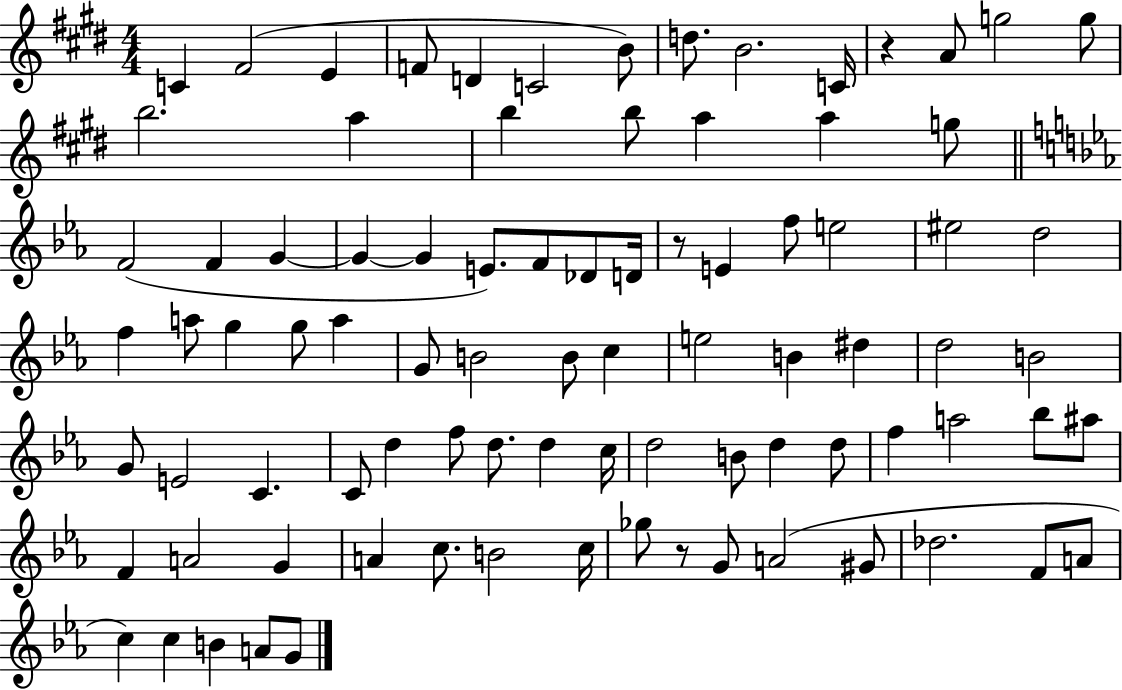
C4/q F#4/h E4/q F4/e D4/q C4/h B4/e D5/e. B4/h. C4/s R/q A4/e G5/h G5/e B5/h. A5/q B5/q B5/e A5/q A5/q G5/e F4/h F4/q G4/q G4/q G4/q E4/e. F4/e Db4/e D4/s R/e E4/q F5/e E5/h E#5/h D5/h F5/q A5/e G5/q G5/e A5/q G4/e B4/h B4/e C5/q E5/h B4/q D#5/q D5/h B4/h G4/e E4/h C4/q. C4/e D5/q F5/e D5/e. D5/q C5/s D5/h B4/e D5/q D5/e F5/q A5/h Bb5/e A#5/e F4/q A4/h G4/q A4/q C5/e. B4/h C5/s Gb5/e R/e G4/e A4/h G#4/e Db5/h. F4/e A4/e C5/q C5/q B4/q A4/e G4/e